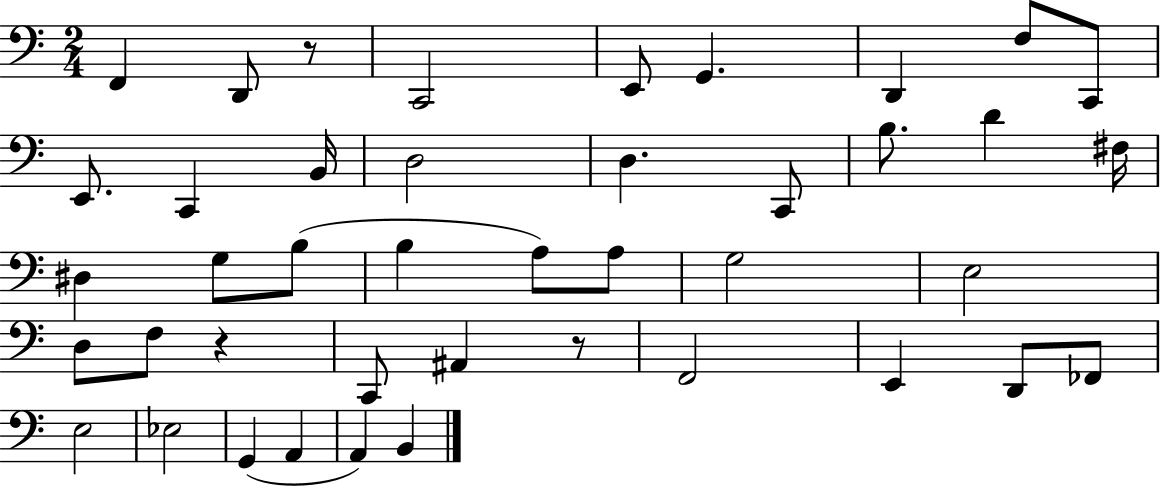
F2/q D2/e R/e C2/h E2/e G2/q. D2/q F3/e C2/e E2/e. C2/q B2/s D3/h D3/q. C2/e B3/e. D4/q F#3/s D#3/q G3/e B3/e B3/q A3/e A3/e G3/h E3/h D3/e F3/e R/q C2/e A#2/q R/e F2/h E2/q D2/e Fb2/e E3/h Eb3/h G2/q A2/q A2/q B2/q